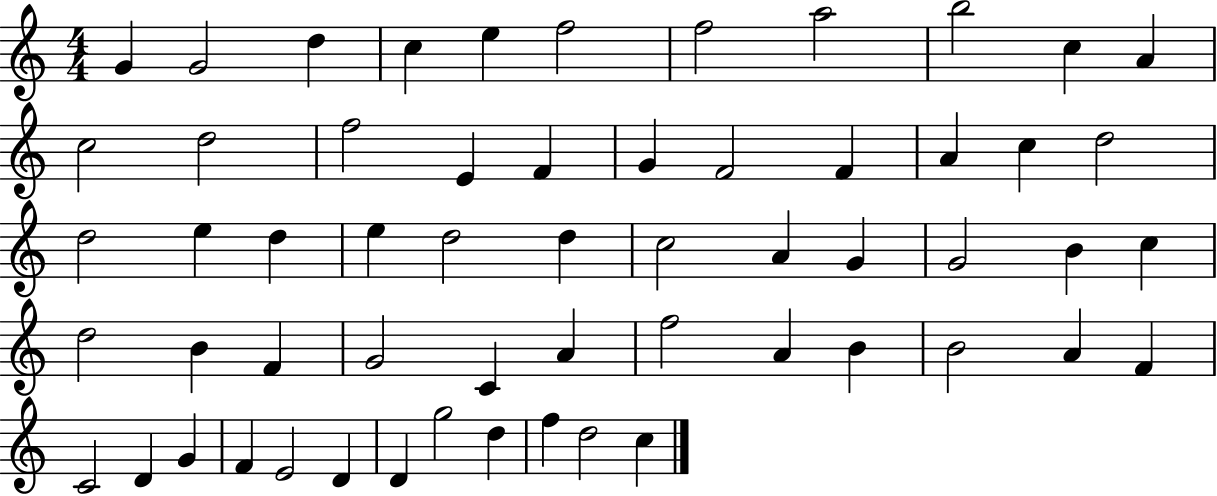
G4/q G4/h D5/q C5/q E5/q F5/h F5/h A5/h B5/h C5/q A4/q C5/h D5/h F5/h E4/q F4/q G4/q F4/h F4/q A4/q C5/q D5/h D5/h E5/q D5/q E5/q D5/h D5/q C5/h A4/q G4/q G4/h B4/q C5/q D5/h B4/q F4/q G4/h C4/q A4/q F5/h A4/q B4/q B4/h A4/q F4/q C4/h D4/q G4/q F4/q E4/h D4/q D4/q G5/h D5/q F5/q D5/h C5/q